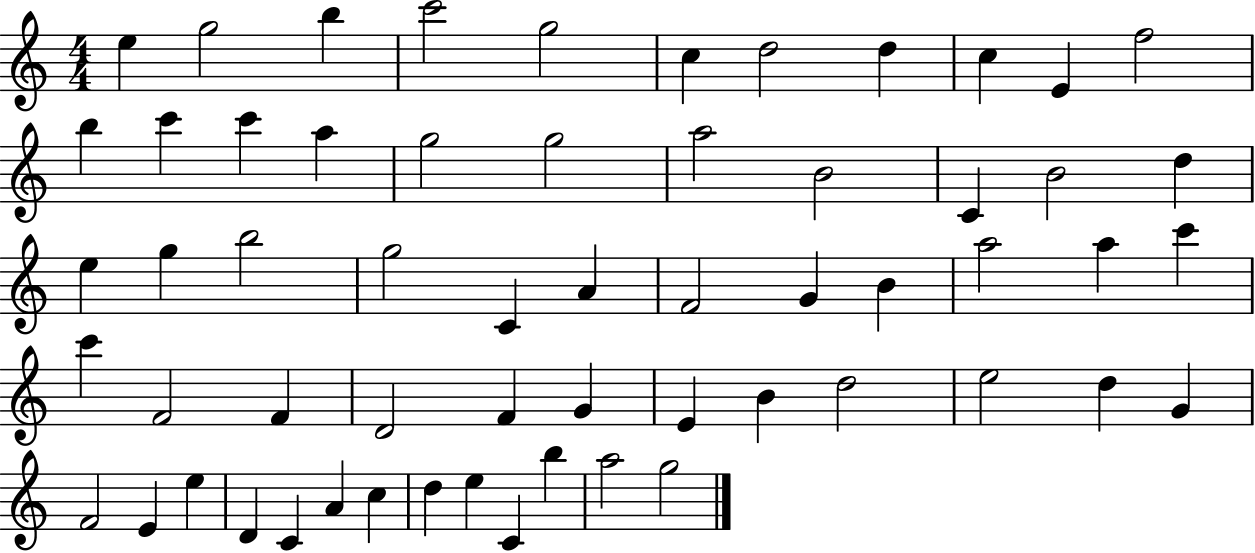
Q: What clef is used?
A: treble